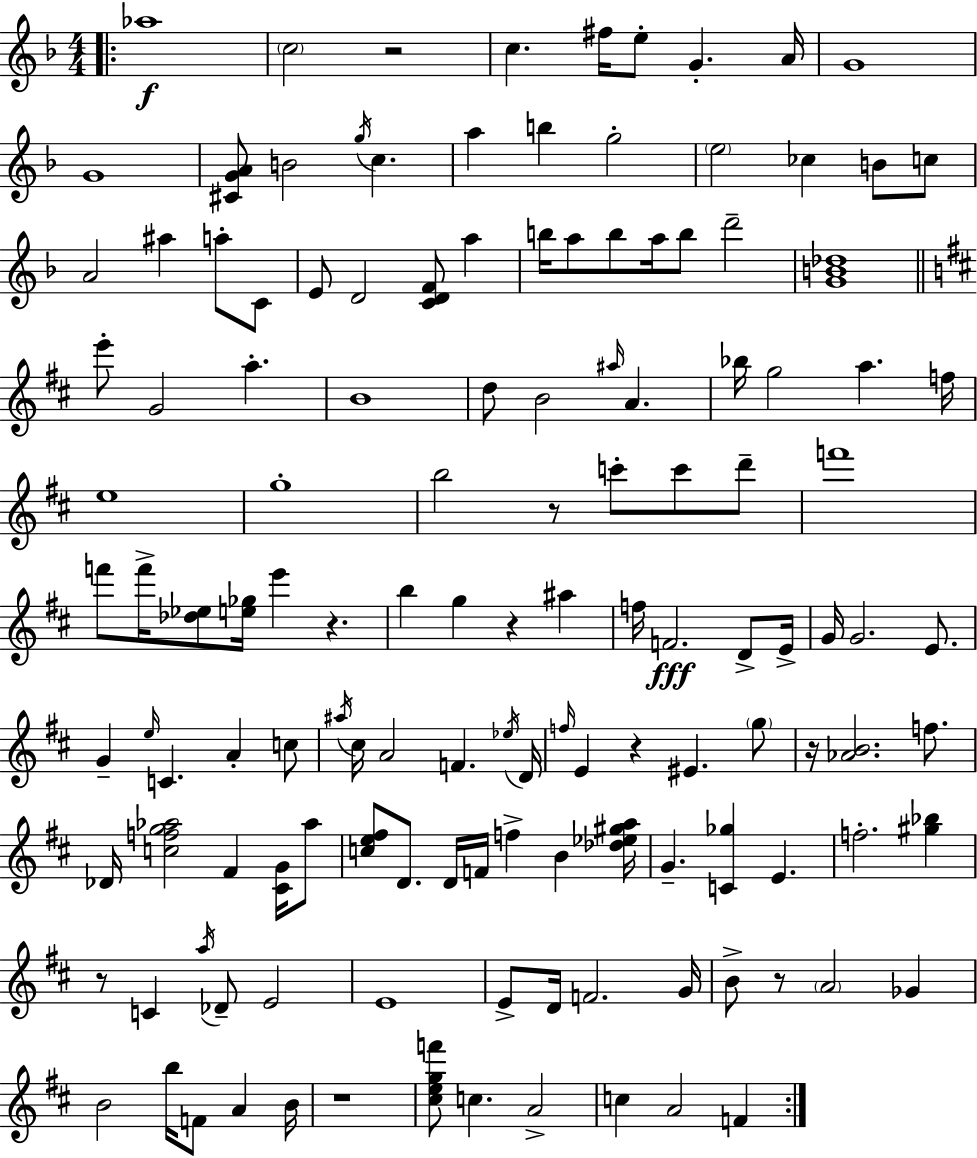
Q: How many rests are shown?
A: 9